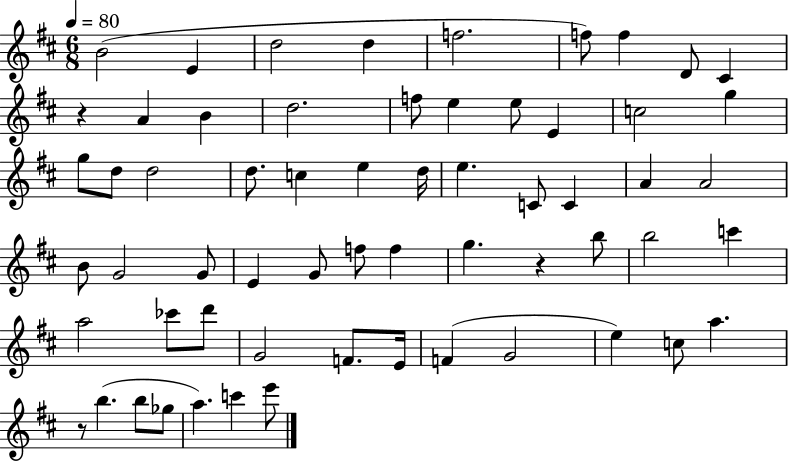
{
  \clef treble
  \numericTimeSignature
  \time 6/8
  \key d \major
  \tempo 4 = 80
  b'2( e'4 | d''2 d''4 | f''2. | f''8) f''4 d'8 cis'4 | \break r4 a'4 b'4 | d''2. | f''8 e''4 e''8 e'4 | c''2 g''4 | \break g''8 d''8 d''2 | d''8. c''4 e''4 d''16 | e''4. c'8 c'4 | a'4 a'2 | \break b'8 g'2 g'8 | e'4 g'8 f''8 f''4 | g''4. r4 b''8 | b''2 c'''4 | \break a''2 ces'''8 d'''8 | g'2 f'8. e'16 | f'4( g'2 | e''4) c''8 a''4. | \break r8 b''4.( b''8 ges''8 | a''4.) c'''4 e'''8 | \bar "|."
}